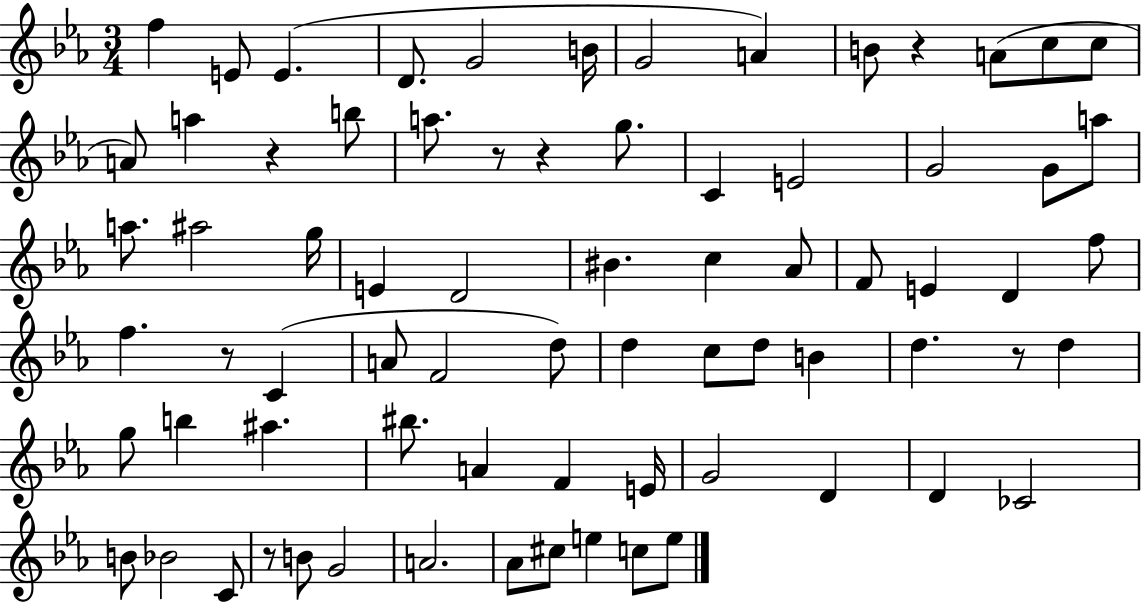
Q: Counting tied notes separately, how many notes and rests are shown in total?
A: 74